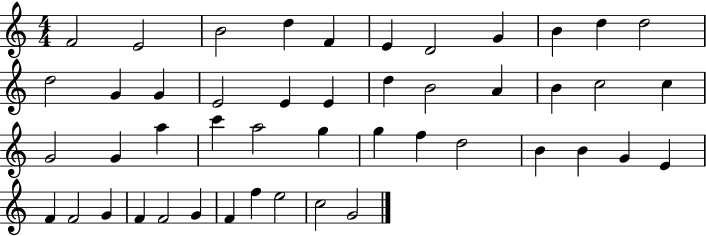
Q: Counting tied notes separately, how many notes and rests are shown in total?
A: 47